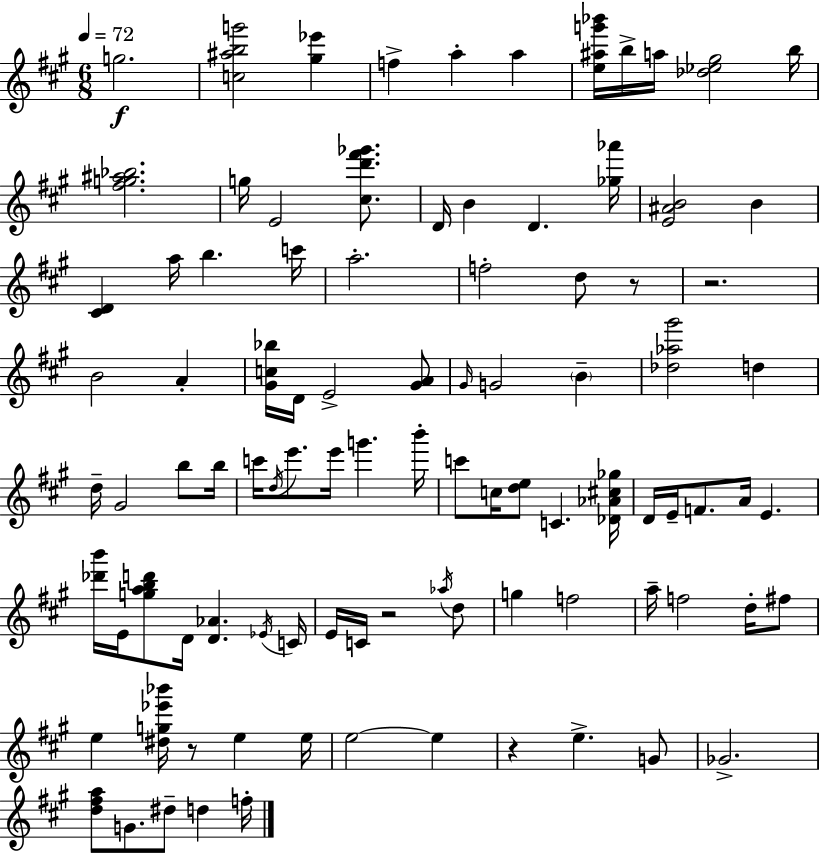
{
  \clef treble
  \numericTimeSignature
  \time 6/8
  \key a \major
  \tempo 4 = 72
  g''2.\f | <c'' ais'' b'' g'''>2 <gis'' ees'''>4 | f''4-> a''4-. a''4 | <e'' ais'' g''' bes'''>16 b''16-> a''16 <des'' ees'' gis''>2 b''16 | \break <fis'' g'' ais'' bes''>2. | g''16 e'2 <cis'' d''' fis''' ges'''>8. | d'16 b'4 d'4. <ges'' aes'''>16 | <e' ais' b'>2 b'4 | \break <cis' d'>4 a''16 b''4. c'''16 | a''2.-. | f''2-. d''8 r8 | r2. | \break b'2 a'4-. | <gis' c'' bes''>16 d'16 e'2-> <gis' a'>8 | \grace { gis'16 } g'2 \parenthesize b'4-- | <des'' aes'' gis'''>2 d''4 | \break d''16-- gis'2 b''8 b''16 | c'''16 \acciaccatura { d''16 } e'''8. e'''16 g'''4. b'''16-. | c'''8 c''16 <d'' e''>8 c'4. <des' aes' cis'' ges''>16 | d'16 e'16-- f'8. a'16 e'4. | \break <des''' b'''>16 e'16 <g'' a'' b'' d'''>8 d'16 <d' aes'>4. \acciaccatura { ees'16 } c'16 | e'16 c'16 r2 \acciaccatura { aes''16 } d''8 | g''4 f''2 | a''16-- f''2 d''16-. fis''8 | \break e''4 <dis'' g'' ees''' bes'''>16 r8 e''4 e''16 | e''2~ e''4 | r4 e''4.-> g'8 | ges'2.-> | \break <d'' fis'' a''>8 g'8. dis''8-- d''4 f''16-. | \bar "|."
}